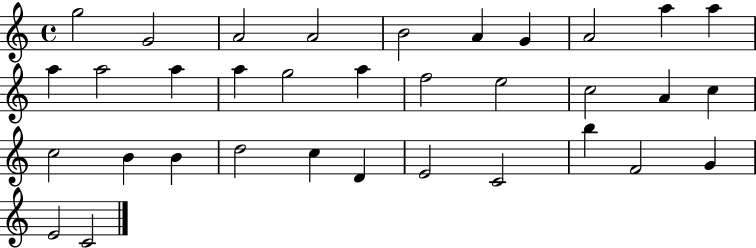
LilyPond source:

{
  \clef treble
  \time 4/4
  \defaultTimeSignature
  \key c \major
  g''2 g'2 | a'2 a'2 | b'2 a'4 g'4 | a'2 a''4 a''4 | \break a''4 a''2 a''4 | a''4 g''2 a''4 | f''2 e''2 | c''2 a'4 c''4 | \break c''2 b'4 b'4 | d''2 c''4 d'4 | e'2 c'2 | b''4 f'2 g'4 | \break e'2 c'2 | \bar "|."
}